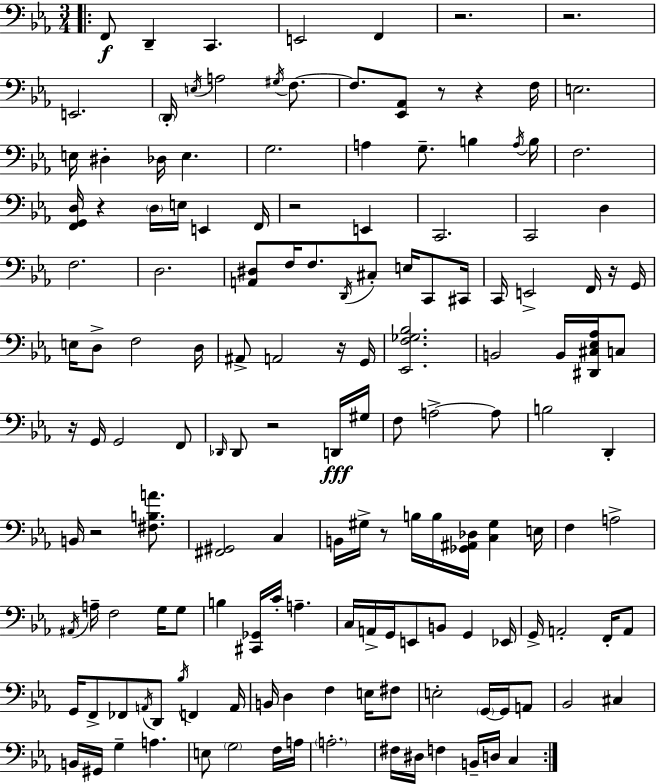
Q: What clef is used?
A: bass